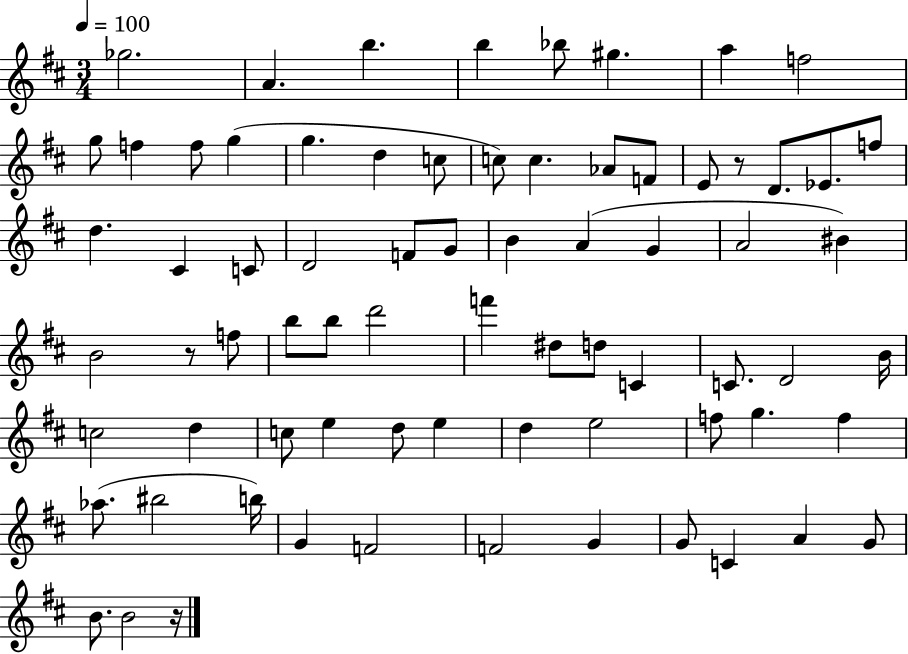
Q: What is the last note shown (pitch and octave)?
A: B4